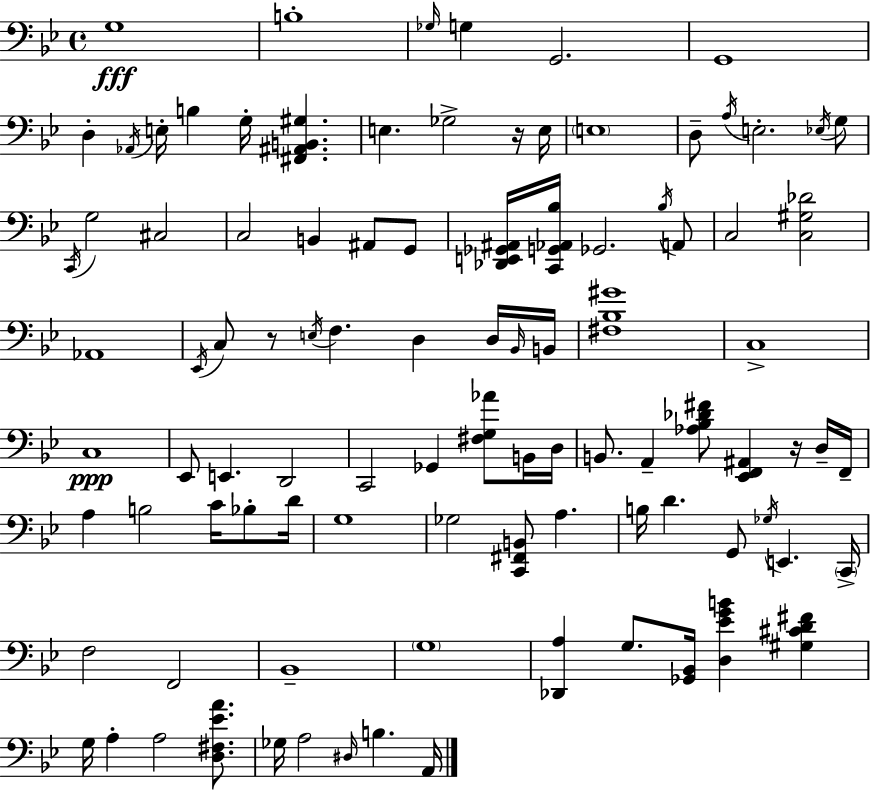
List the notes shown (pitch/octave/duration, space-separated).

G3/w B3/w {Gb3/s} G3/q G2/h. G2/w D3/q {Ab2/s} E3/s B3/q G3/s [F#2,A#2,B2,G#3]/q. E3/q. Gb3/h R/s E3/s E3/w D3/e {A3/s} E3/h. {Eb3/s} G3/e {C2/s} G3/h C#3/h C3/h B2/q A#2/e G2/e [Db2,E2,Gb2,A#2]/s [C2,G2,Ab2,Bb3]/s Gb2/h. {Bb3/s} A2/e C3/h [C3,G#3,Db4]/h Ab2/w {Eb2/s} C3/e R/e {E3/s} F3/q. D3/q D3/s {Bb2/s} B2/s [F#3,Bb3,G#4]/w C3/w C3/w Eb2/e E2/q. D2/h C2/h Gb2/q [F#3,G3,Ab4]/e B2/s D3/s B2/e. A2/q [Ab3,Bb3,Db4,F#4]/e [Eb2,F2,A#2]/q R/s D3/s F2/s A3/q B3/h C4/s Bb3/e D4/s G3/w Gb3/h [C2,F#2,B2]/e A3/q. B3/s D4/q. G2/e {Gb3/s} E2/q. C2/s F3/h F2/h Bb2/w G3/w [Db2,A3]/q G3/e. [Gb2,Bb2]/s [D3,Eb4,G4,B4]/q [G#3,C#4,D4,F#4]/q G3/s A3/q A3/h [D3,F#3,Eb4,A4]/e. Gb3/s A3/h {D#3/s} B3/q. A2/s